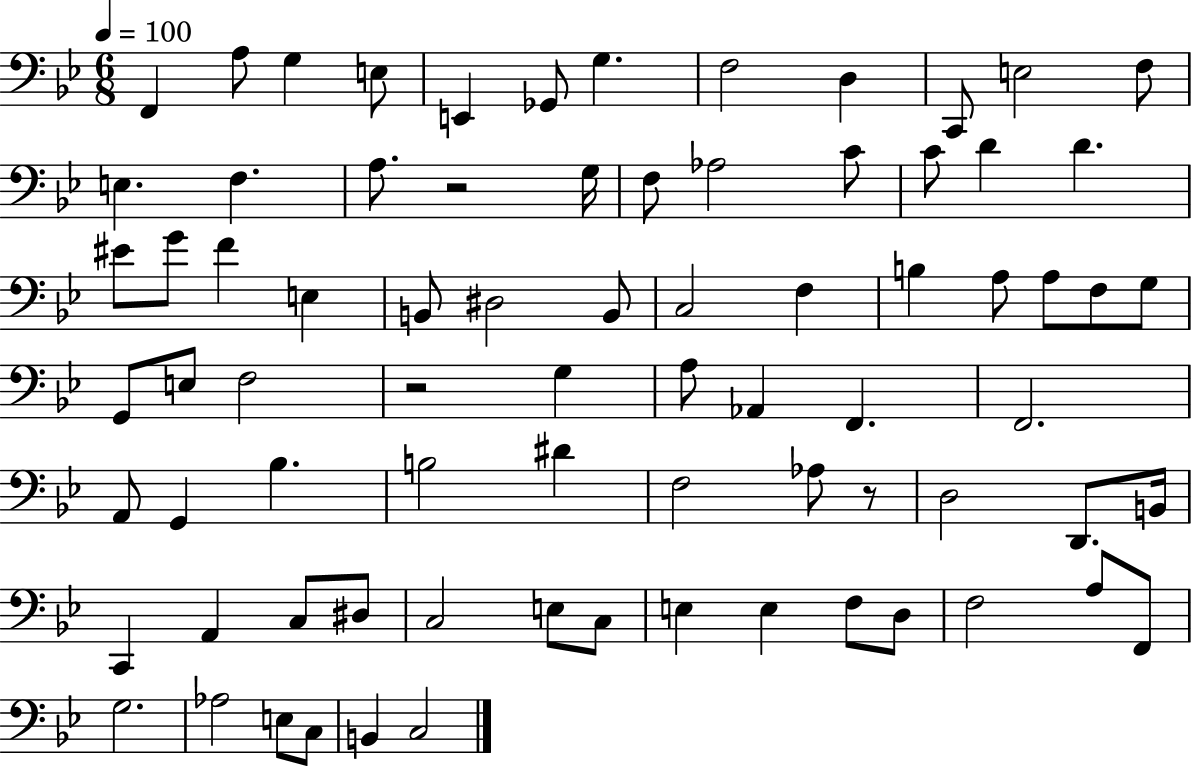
{
  \clef bass
  \numericTimeSignature
  \time 6/8
  \key bes \major
  \tempo 4 = 100
  f,4 a8 g4 e8 | e,4 ges,8 g4. | f2 d4 | c,8 e2 f8 | \break e4. f4. | a8. r2 g16 | f8 aes2 c'8 | c'8 d'4 d'4. | \break eis'8 g'8 f'4 e4 | b,8 dis2 b,8 | c2 f4 | b4 a8 a8 f8 g8 | \break g,8 e8 f2 | r2 g4 | a8 aes,4 f,4. | f,2. | \break a,8 g,4 bes4. | b2 dis'4 | f2 aes8 r8 | d2 d,8. b,16 | \break c,4 a,4 c8 dis8 | c2 e8 c8 | e4 e4 f8 d8 | f2 a8 f,8 | \break g2. | aes2 e8 c8 | b,4 c2 | \bar "|."
}